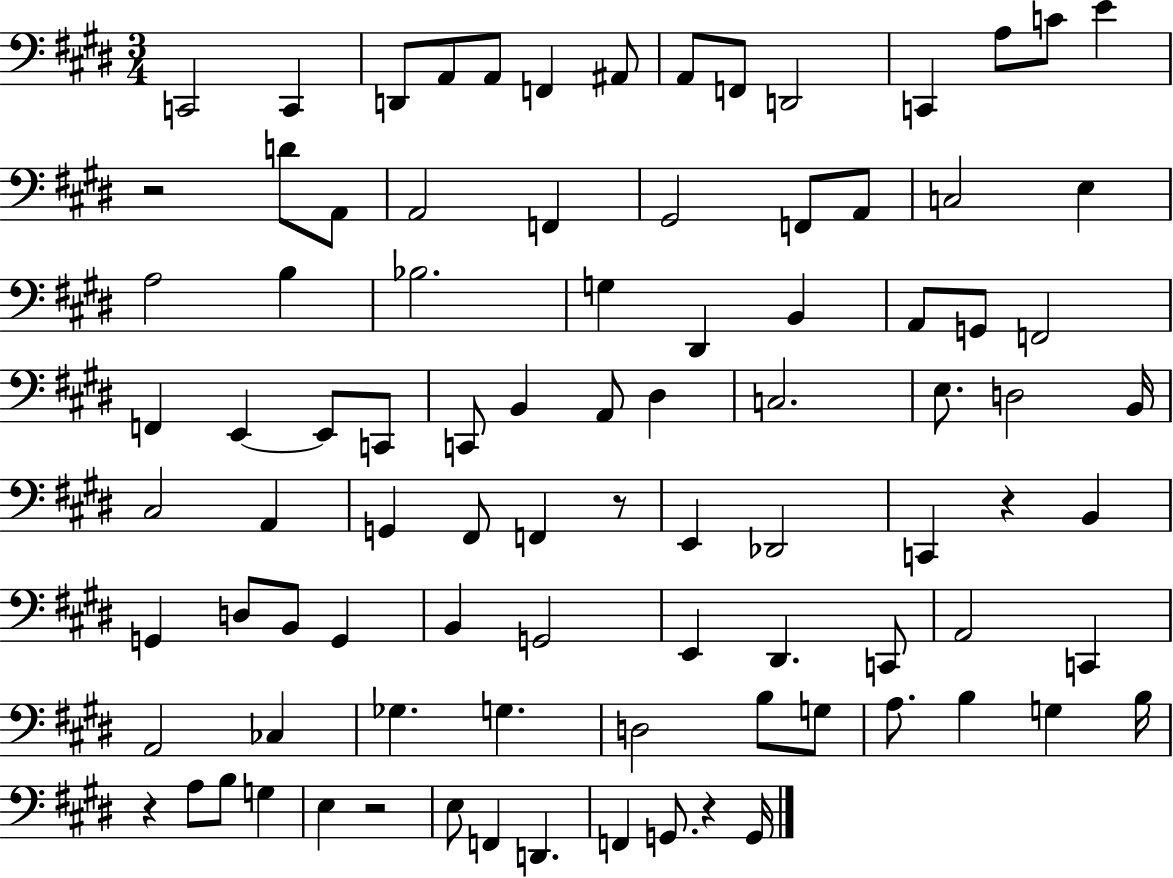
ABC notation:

X:1
T:
M:3/4
L:1/8
K:E clef=bass
=C,,4 =C,,2 | =D,, A,, A,, =F,,2 ^A,, | A,, =F,, =D,,4 | =C,,2 A, =C E2 |
z4 =D A,, | A,,4 =F,,2 | G,,4 =F,, A,, | =C,4 E,2 |
A,4 B,2 | _B,6 | =G,2 D,,2 B,,2 | A,, =G,, =F,,4 |
=F,,2 E,,2- E,, =C,, | =C,, B,,2 A,, D,2 | =C,6 | E,3/2 =D,4 B,,/2 |
C,4 A,,2 | =G,,2 F,, =F,,2 z | E,,2 _D,,4 | =C,,2 z2 B,,2 |
=G,,2 =D, B,, =G,,2 | B,,2 =G,,4 | E,,2 D,,3 =C,, | A,,4 =C,,2 |
A,,4 _C,2 | _G,3 =G,3 | =D,4 B, =G, | A,3/2 B,2 =G,2 B,/2 |
z2 A, B, =G,2 | E,2 z4 | E, =F,,2 =D,,3 | =F,,2 =G,,3/2 z2 =G,,/2 |]